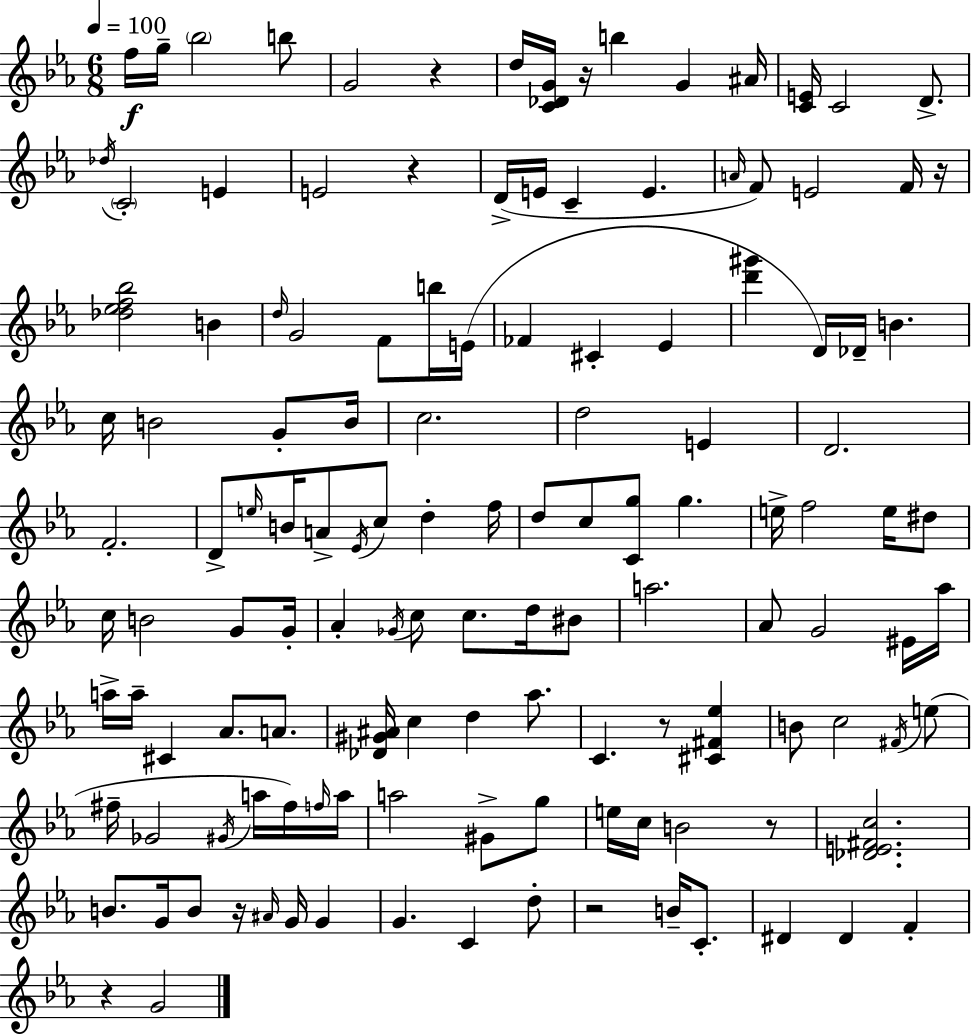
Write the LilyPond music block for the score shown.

{
  \clef treble
  \numericTimeSignature
  \time 6/8
  \key ees \major
  \tempo 4 = 100
  f''16\f g''16-- \parenthesize bes''2 b''8 | g'2 r4 | d''16 <c' des' g'>16 r16 b''4 g'4 ais'16 | <c' e'>16 c'2 d'8.-> | \break \acciaccatura { des''16 } \parenthesize c'2-. e'4 | e'2 r4 | d'16->( e'16 c'4-- e'4. | \grace { a'16 }) f'8 e'2 f'16 r16 | \break <des'' ees'' f'' bes''>2 b'4 | \grace { d''16 } g'2 f'8 b''16 e'16( | fes'4 cis'4-. ees'4 | <d''' gis'''>4 d'16) des'16-- b'4. | \break c''16 b'2 g'8-. b'16 | c''2. | d''2 e'4 | d'2. | \break f'2.-. | d'8-> \grace { e''16 } b'16 a'8-> \acciaccatura { ees'16 } c''8 d''4-. f''16 | d''8 c''8 <c' g''>8 g''4. | e''16-> f''2 e''16 dis''8 | \break c''16 b'2 g'8 g'16-. | aes'4-. \acciaccatura { ges'16 } c''8 c''8. d''16 bis'8 | a''2. | aes'8 g'2 eis'16 aes''16 | \break a''16-> a''16-- cis'4 aes'8. a'8. | <des' gis' ais'>16 c''4 d''4 aes''8. | c'4. r8 <cis' fis' ees''>4 | b'8 c''2 \acciaccatura { fis'16 } e''8( | \break fis''16-- ges'2 \acciaccatura { gis'16 } a''16 fis''16) \grace { f''16 } a''16 | a''2 gis'8-> g''8 | e''16 c''16 b'2 r8 | <des' e' fis' c''>2. | \break b'8. g'16 b'8 r16 \grace { ais'16 } g'16 g'4 | g'4. c'4 d''8-. | r2 b'16-- c'8.-. | dis'4 dis'4 f'4-. | \break r4 g'2 | \bar "|."
}